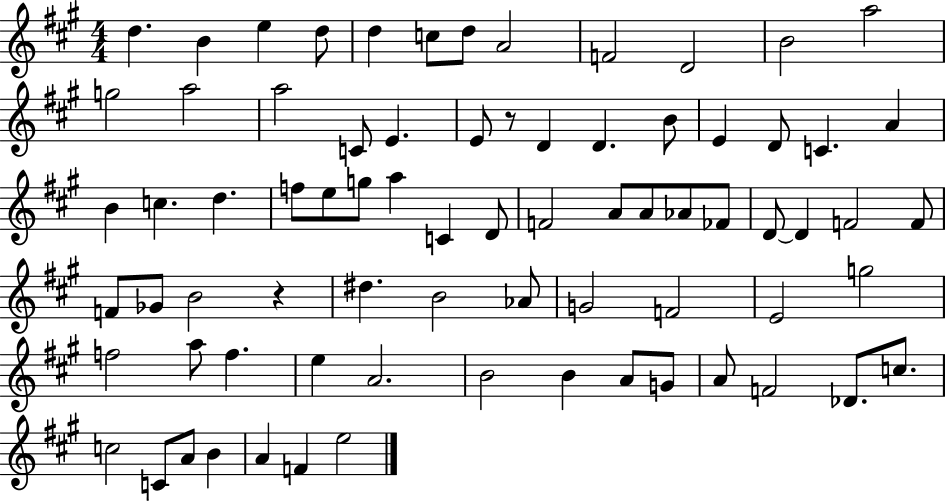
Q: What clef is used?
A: treble